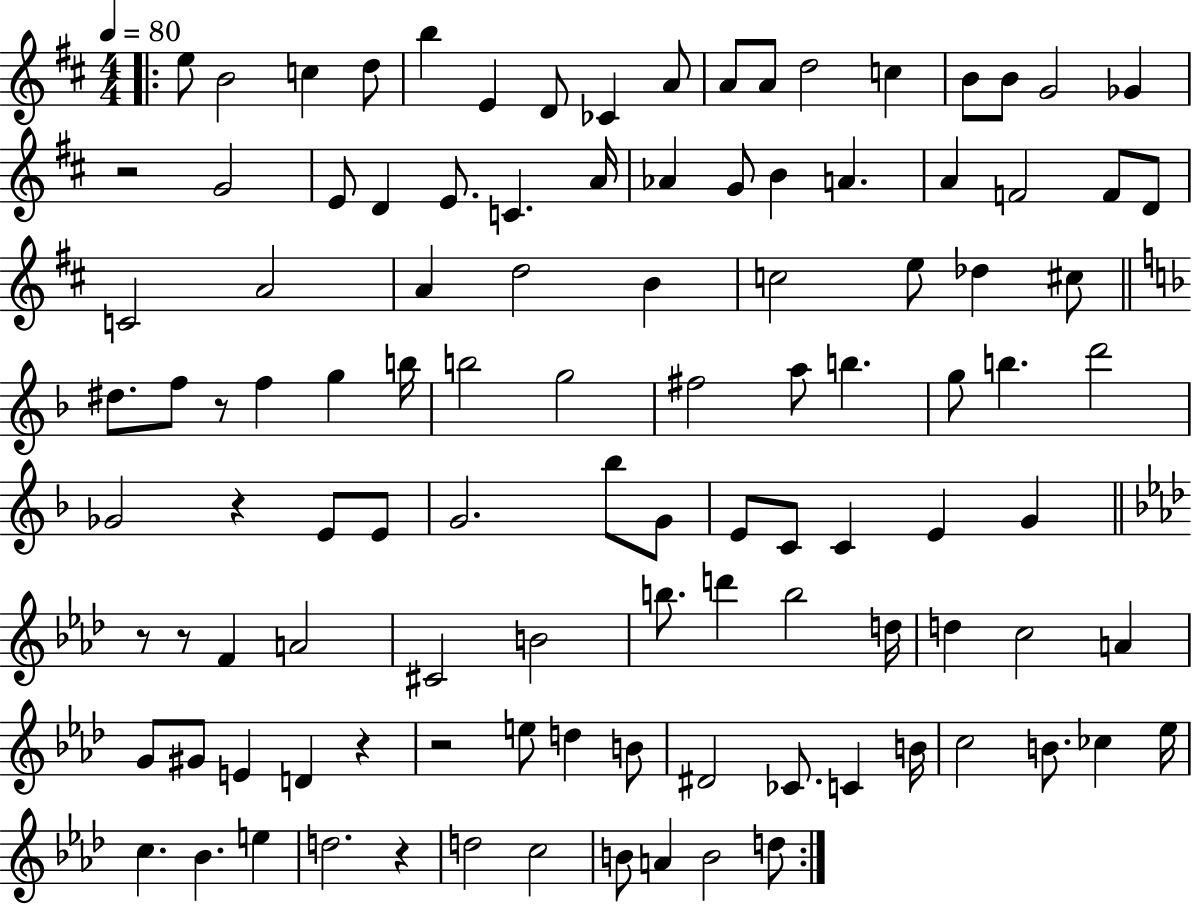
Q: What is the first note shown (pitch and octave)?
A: E5